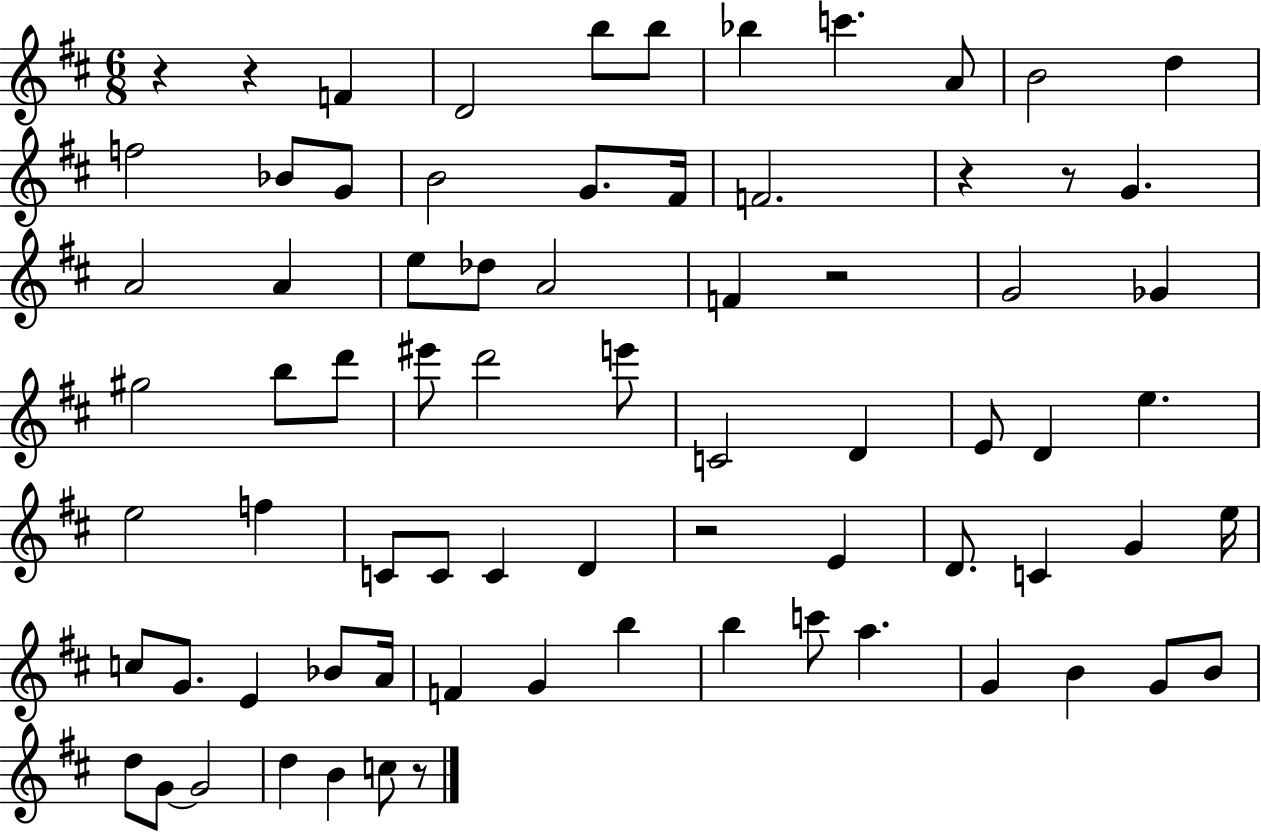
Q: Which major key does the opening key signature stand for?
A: D major